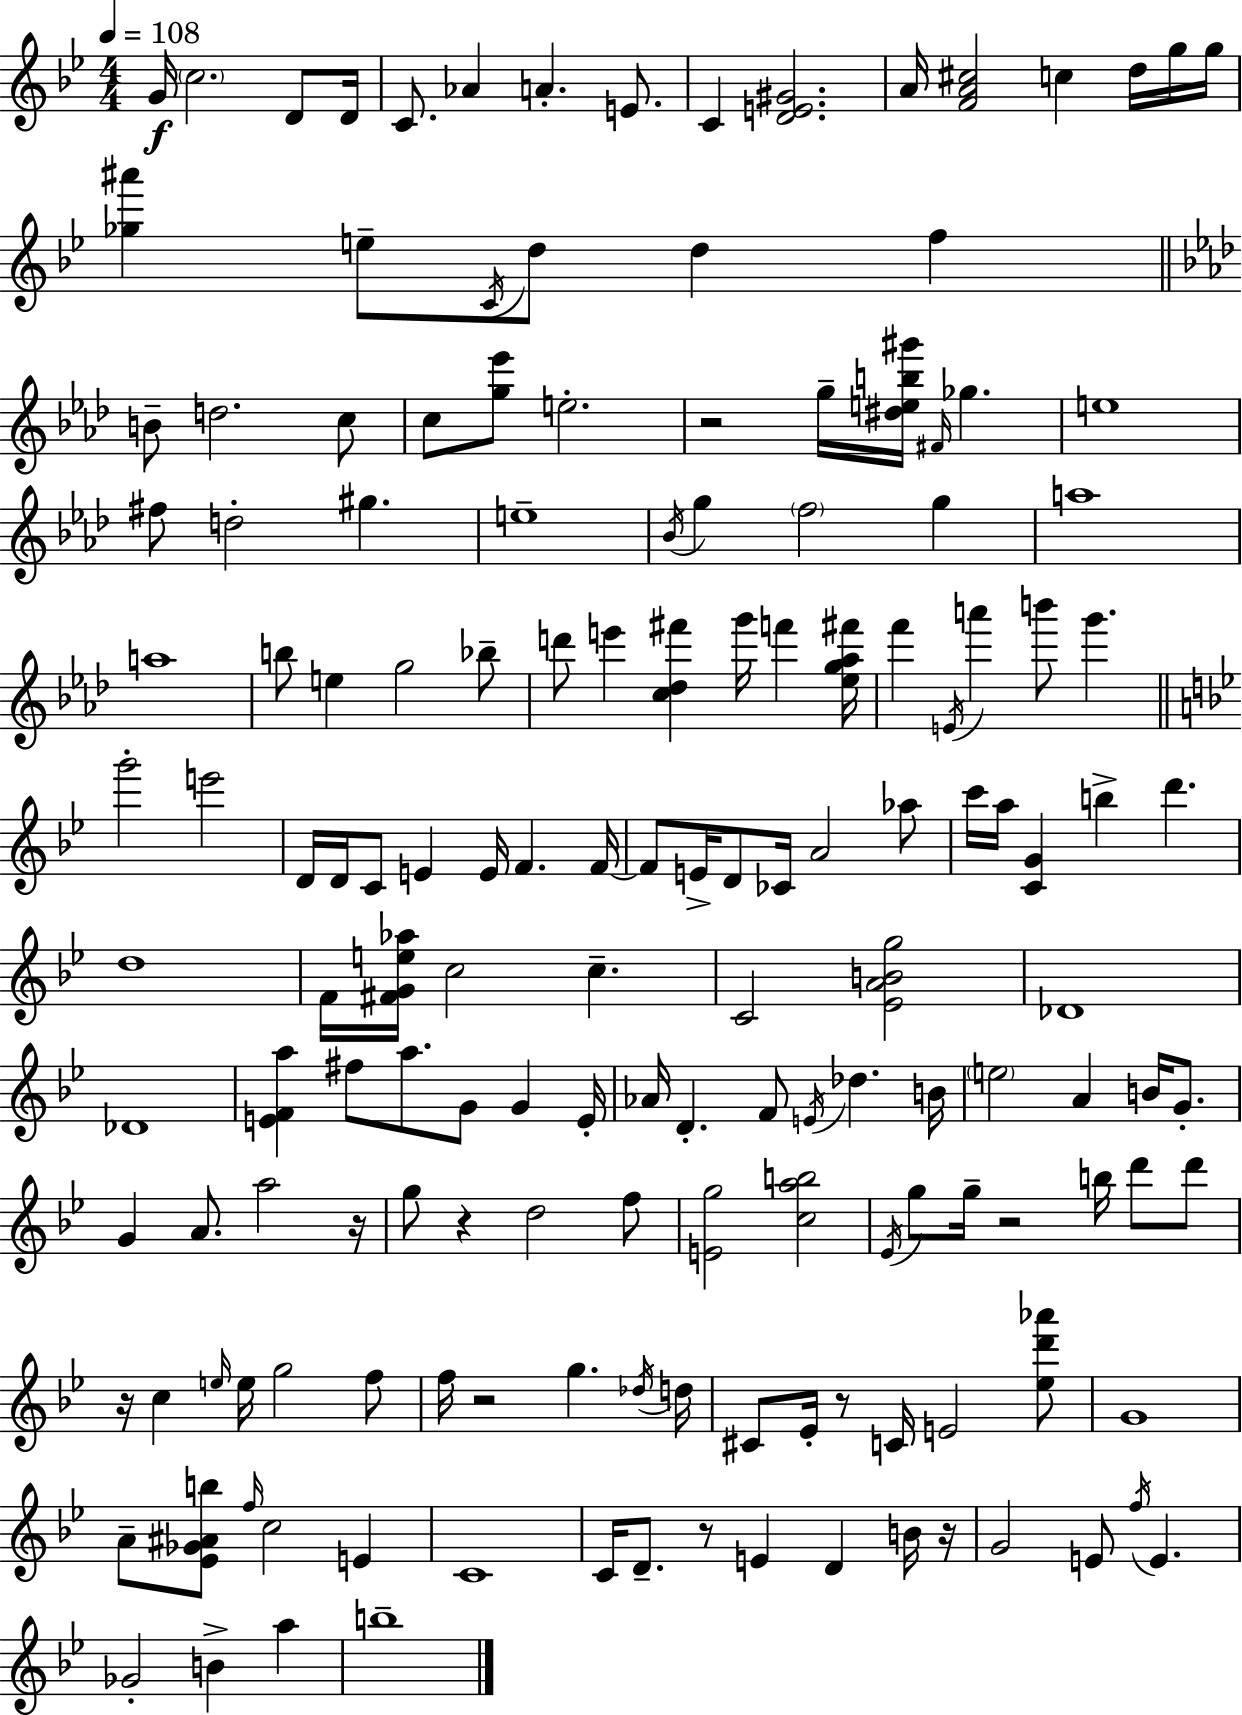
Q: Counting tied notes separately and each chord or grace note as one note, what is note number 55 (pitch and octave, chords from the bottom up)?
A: E4